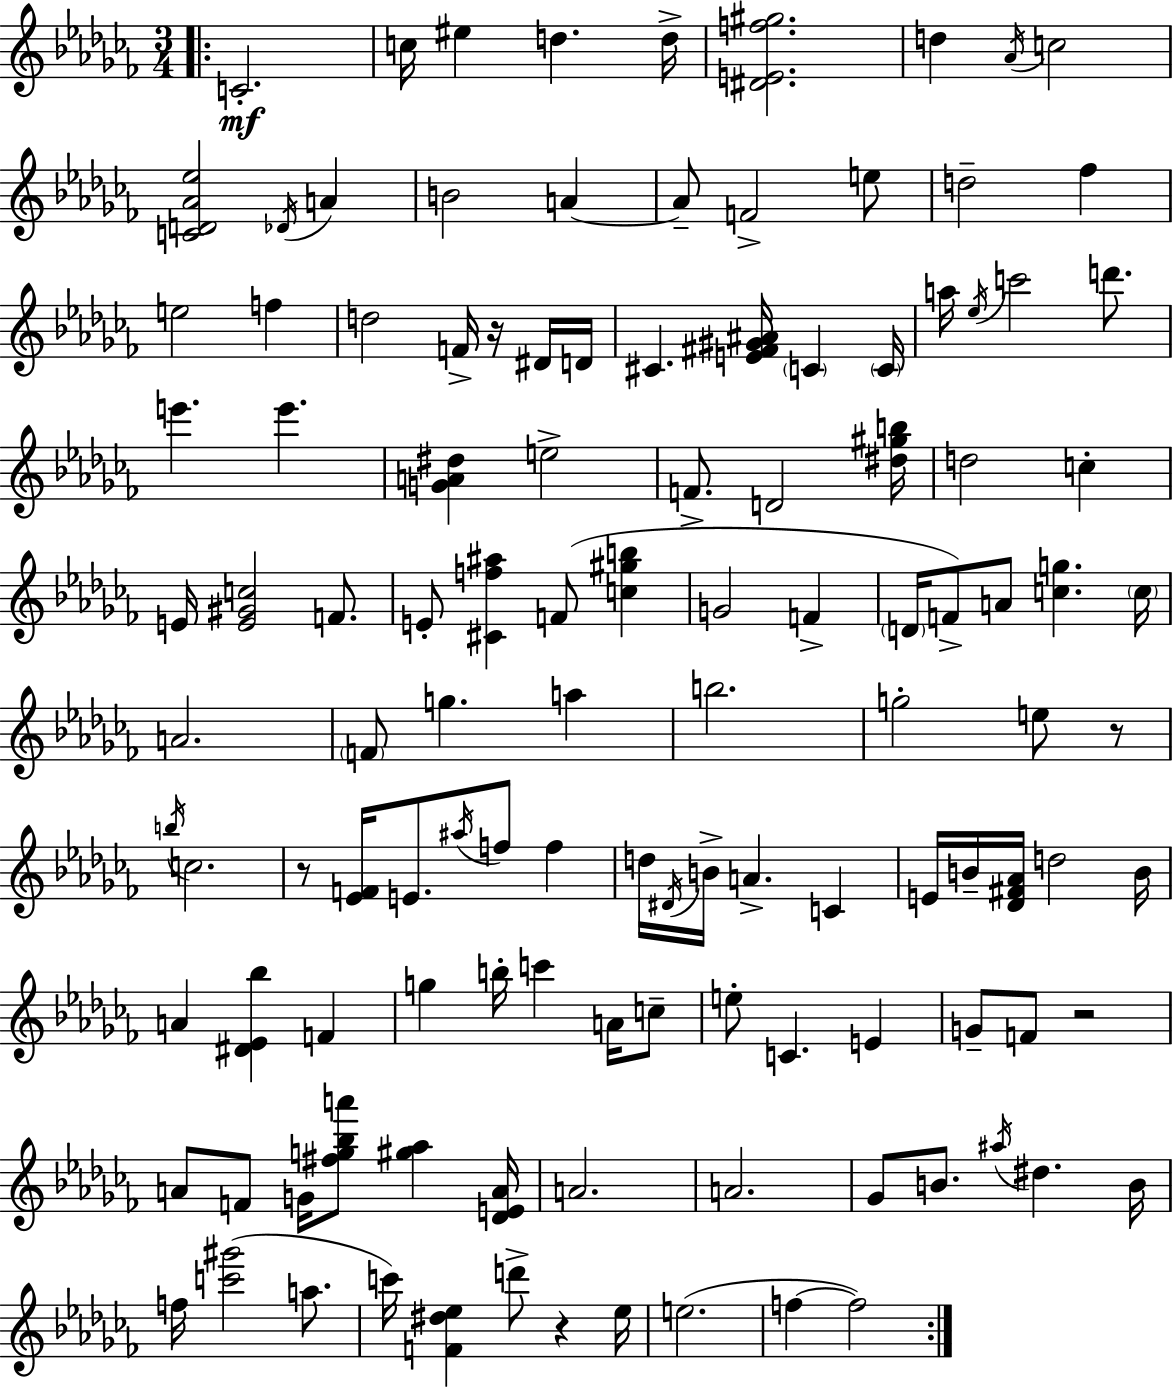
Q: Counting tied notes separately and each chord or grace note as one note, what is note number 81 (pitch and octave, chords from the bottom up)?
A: A4